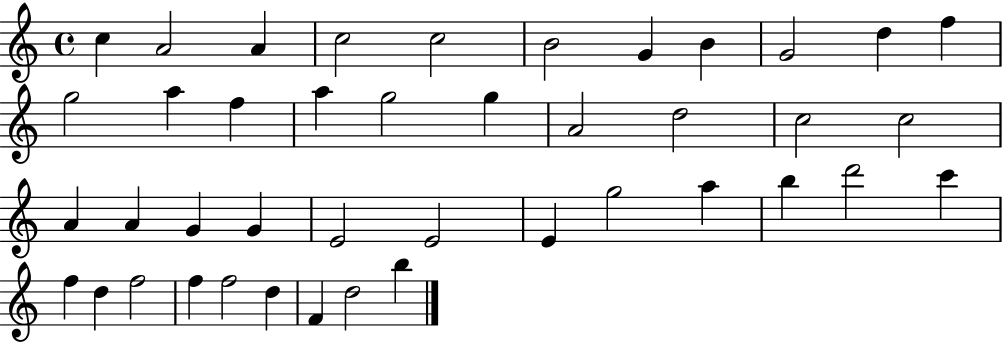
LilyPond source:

{
  \clef treble
  \time 4/4
  \defaultTimeSignature
  \key c \major
  c''4 a'2 a'4 | c''2 c''2 | b'2 g'4 b'4 | g'2 d''4 f''4 | \break g''2 a''4 f''4 | a''4 g''2 g''4 | a'2 d''2 | c''2 c''2 | \break a'4 a'4 g'4 g'4 | e'2 e'2 | e'4 g''2 a''4 | b''4 d'''2 c'''4 | \break f''4 d''4 f''2 | f''4 f''2 d''4 | f'4 d''2 b''4 | \bar "|."
}